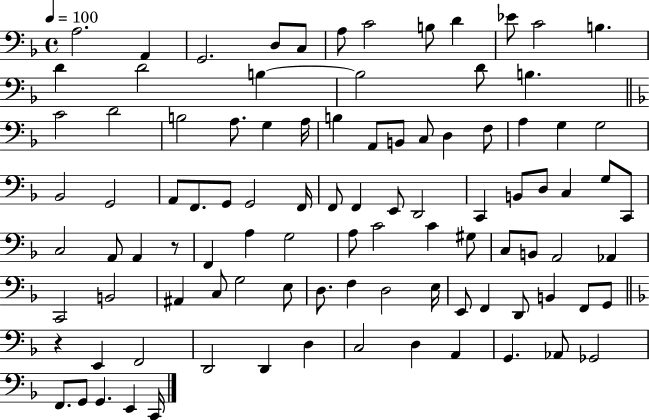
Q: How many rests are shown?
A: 2